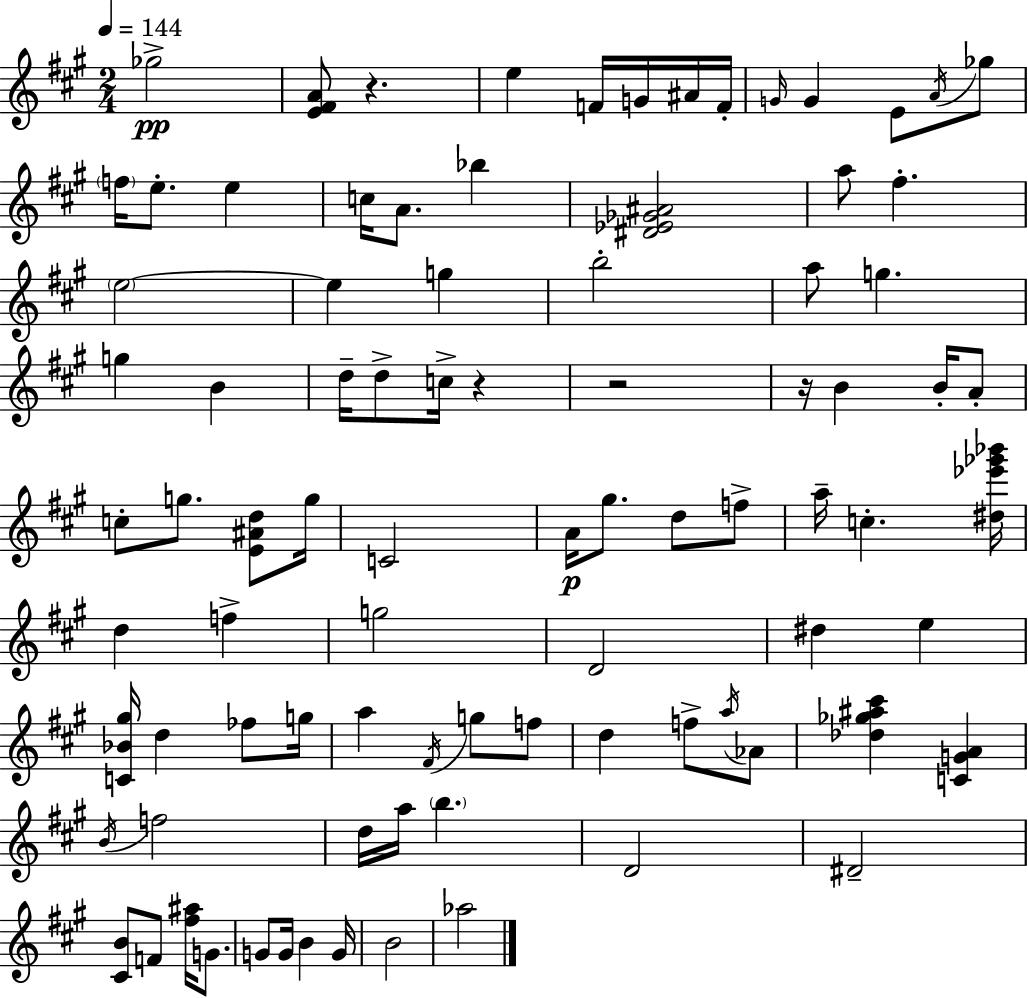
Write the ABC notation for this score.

X:1
T:
M:2/4
L:1/8
Q:1/4=144
K:A
!pp!!accent!_g4 | [EFA] z3 | e2 =F/2 =G/2 ^A/2 .=F/2 | {=G/2} =G2 E {/A/2} _g |
=f/2 .e3/2 e2 | =c/2 A3/2 _b2 | [^D_E_G^A]4 | a .f3 |
e4- | e2 =g2 | .b4 | a =g3 |
=g2 B2 | !tenuto!d/2 !accent!d !accent!=c/2 z2 | z4 | z/2 B2 .B/2 .A |
.=c =g3/2 [E^Ad] =g/2 | =C4 | !p!A/2 g3/2 d !accent!=f | !tenuto!a/2 .=c3 [^d_e'_g'_b']/2 |
d2 !accent!=f2 | =g4 | D4 | ^d2 e2 |
[=C_Bg]/2 d2 _f =g/2 | a2 {/F/2} =g =f | d2 !accent!=f {/a/2} _A | [_d_g^ac']2 [=C=G=A]2 |
{/B/2} =f4 | d/2 a/2 b3 | D4 | !tenuto!^D4 |
[CB] =F [^f^a]/2 =G3/2 | =G =G/2 B2 =G/2 | B4 | _a4 |]